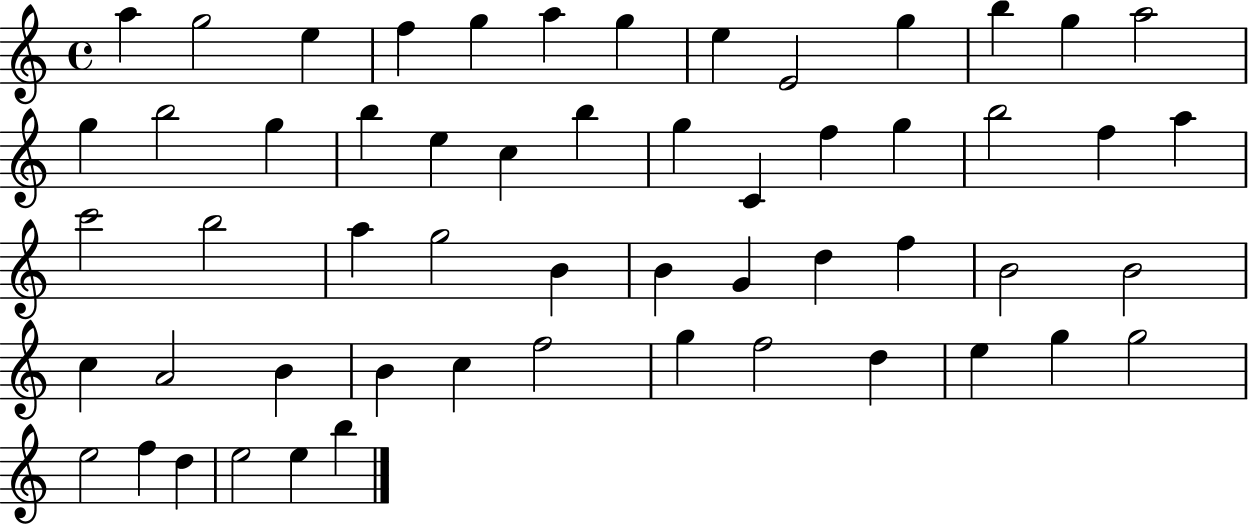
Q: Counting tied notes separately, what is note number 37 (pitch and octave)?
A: B4